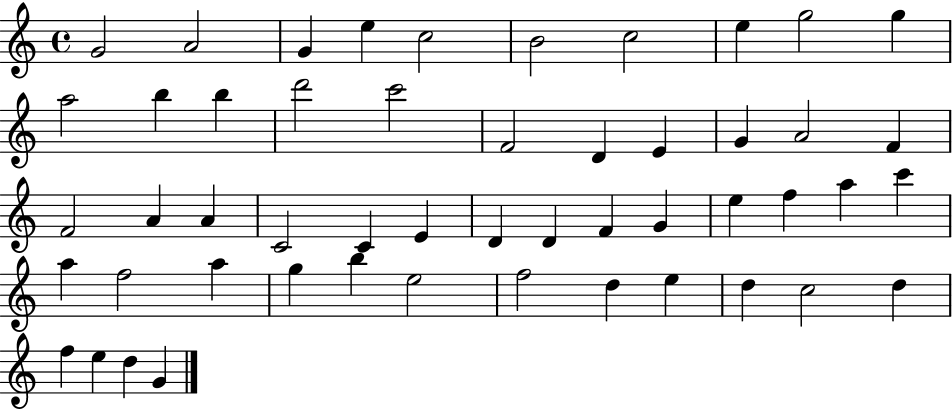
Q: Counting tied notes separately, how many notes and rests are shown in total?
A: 51